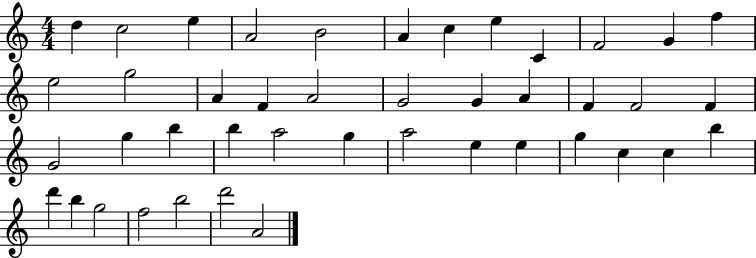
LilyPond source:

{
  \clef treble
  \numericTimeSignature
  \time 4/4
  \key c \major
  d''4 c''2 e''4 | a'2 b'2 | a'4 c''4 e''4 c'4 | f'2 g'4 f''4 | \break e''2 g''2 | a'4 f'4 a'2 | g'2 g'4 a'4 | f'4 f'2 f'4 | \break g'2 g''4 b''4 | b''4 a''2 g''4 | a''2 e''4 e''4 | g''4 c''4 c''4 b''4 | \break d'''4 b''4 g''2 | f''2 b''2 | d'''2 a'2 | \bar "|."
}